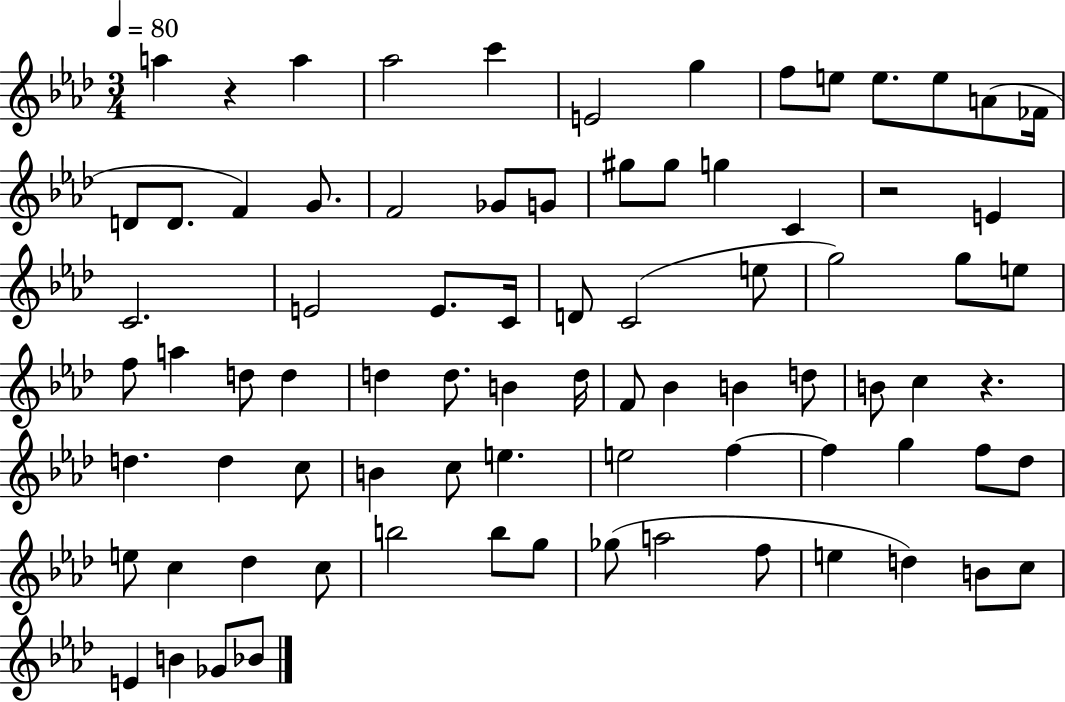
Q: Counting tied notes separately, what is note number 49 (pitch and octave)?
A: D5